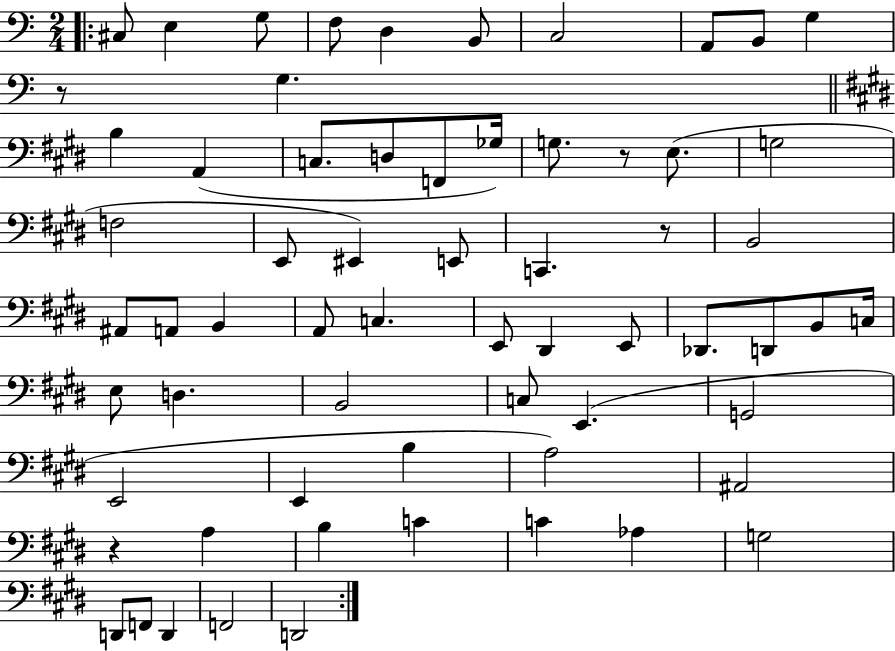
X:1
T:
M:2/4
L:1/8
K:C clef=bass
|: ^C, E,2 G, | F, D,2 B,, | C,4 | A,, B,, G,2 |
z G,3 ||
K:E clef=bass
B,2 (A,,2 | =C,3/2 =D, =F,, _G,/2) | =G,3/2 z (E,3/2 | =G,4 |
=F,4 | E,, ^E,,2) =E,, | =C,,3 z | B,,4 |
^A,, =A,, B,,2 | A,, =C,3 | E,, D,,2 E,, | _D,,3/2 =D,, B,, =C,/2 |
E, =D,3 | B,,4 | =C, (E,,3 | =G,,4 |
E,,4 | E,,2 B,2 | A,4) | ^A,,4 |
z2 A,2 | B,2 =C2 | =C2 _A,2 | =G,4 |
=D,, =F,, =D,,2 | =F,,4 | =D,,4 :|